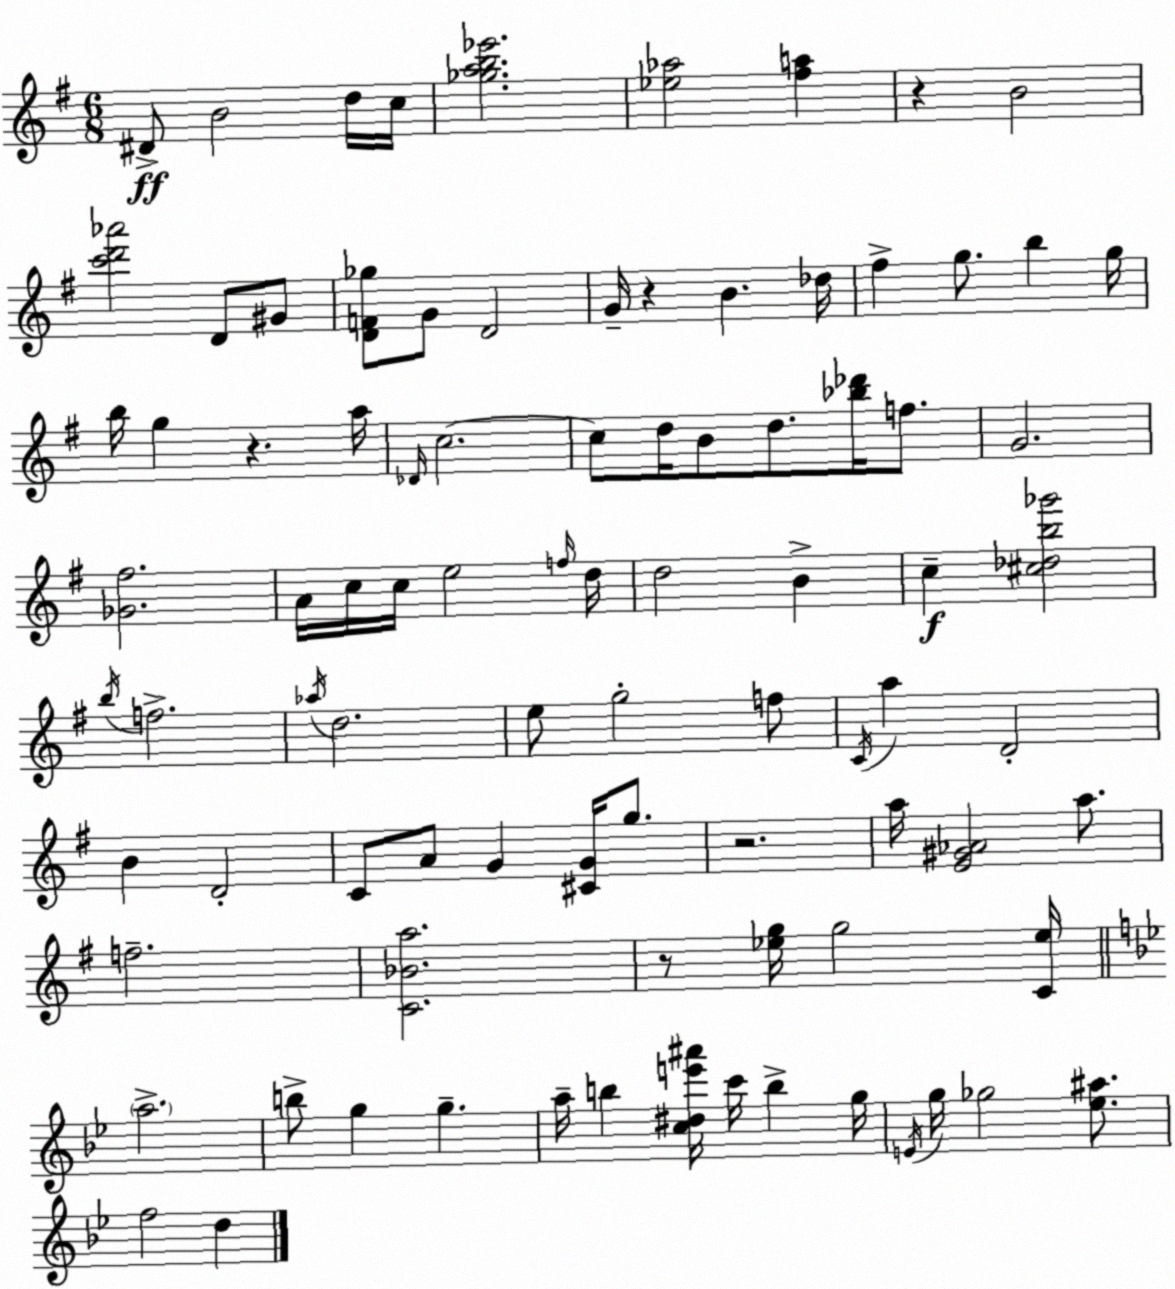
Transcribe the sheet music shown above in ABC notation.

X:1
T:
M:6/8
L:1/8
K:G
!ff!!accent!^D B4 =d/2 c/2 | [_gab_e']6 | [_e_a]4 [f=a]2 | z2 B4 |
[c'd'_a']4 D ^G | [D=F_g] =G D4 | !tenuto!G/2 z2 B3 _d/2 | !accent!f2 g3/2 b2 g/2 |
b/2 g2 z3 a/2 | {_D/2} c6- | c d/2 B d3/2 [_b_d']/2 =f3/2 | G6 |
[_Gf]6 | A/2 c/2 c/2 e4 {=f/2} d/2 | d4 !accent!B2 | !f!!tenuto!c2 [^c_db_g']4 |
{/b/2} !accent!=f6 | {/_a/2} d6 | e .g4 =f | {/C/2} a2 .D4 |
B2 .D4 | C A G2 [^CG]/2 g3/2 | z6 | a/2 [E^G_A]4 =a3/2 |
!tenuto!=f6 | [C_Ba]6 | z [_eg]/2 g4 [C_e]/2 ||
K:Gm
!accent!a6 | !accent!=b g2 !tenuto!g3 | !tenuto!a/2 =b2 [c^d=e'^a']/2 c'/2 !accent!=b2 g/2 | {/=E/2} g/2 _g4 [_e^a]3/2 |
f4 d2 |]